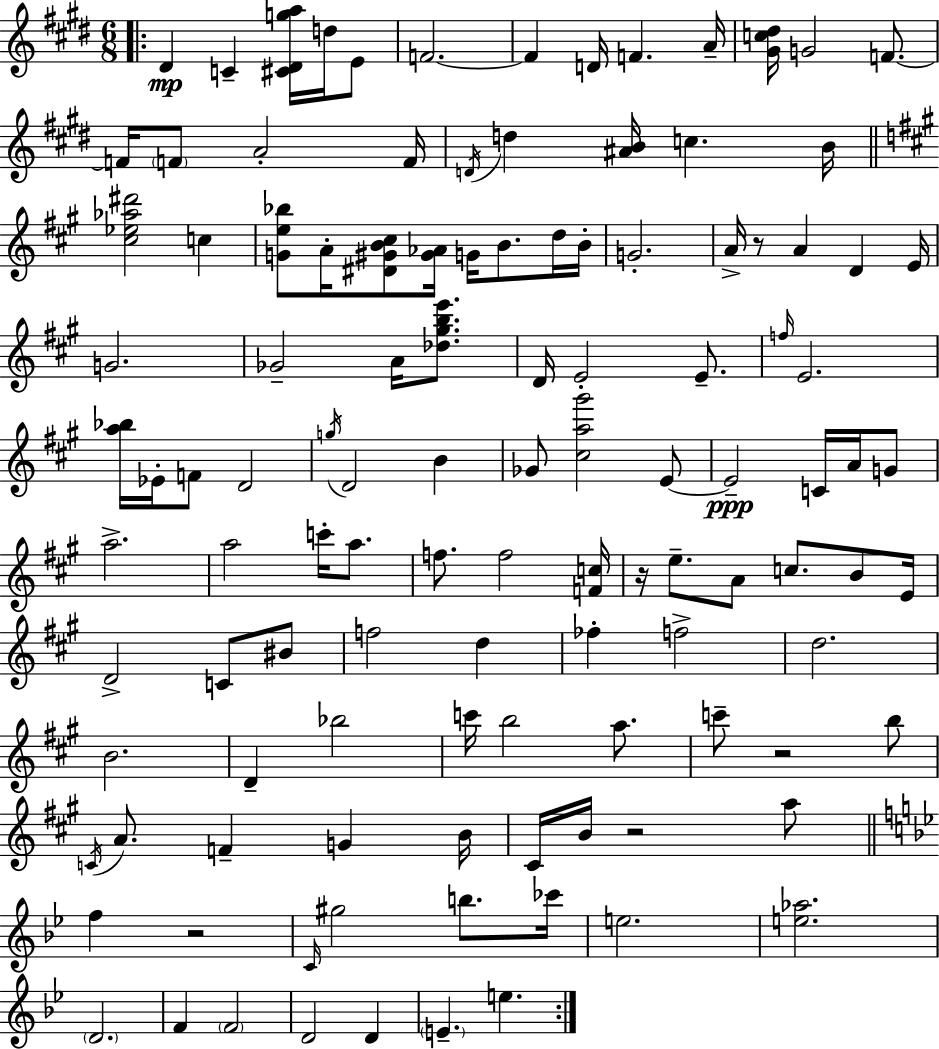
X:1
T:
M:6/8
L:1/8
K:E
|: !mp!D2 !tenuto!=C2 [^CD=ga]/2 =d/2 E | =F6- | =F2 =D/2 =F3 !tenuto!A/2 | [G=cd]/2 =G4 =F3/2- |
=F/2 =F .A4 =F/2 | {/=D/2} =d2 [^AB]/2 =c3 B/2 ||
K:A
[c_e_a^d']4 =c2 | [=Ge_b] .A/2 [^D^G=Bc] [^G_A]/2 =G/2 =B3/2 =d/2 .=B/2 | .=G6 | !accent!A/2 z A2 D2 E/2 |
=G6 | !tenuto!_G4 A/2 [_d^gbe']3/2 | D/2 .E4 !tenuto!E3/2 | {=f/2} E6 |
[a_b]/2 ._E/2 =F D4 | {/=g/2} D4 B2 | _G [ca^g']4 E- | !ppp!!tenuto!E4 =C/2 A/2 =G |
!accent!a6 | a4 .=c'/2 a3/2 | =f3/2 =f4 [=F=c]/2 | z/2 !tenuto!e3/2 A =c3/2 B E/2 |
!accent!D4 =C ^B | =f4 d2 | ._f2 !accent!=f4 | d6 |
B6 | !tenuto!D2 _b4 | =c'/2 b4 a3/2 | !tenuto!=c' z4 b |
{/=C/2} A3/2 !tenuto!=F2 =G2 B/2 | C/2 B/2 z4 a ||
K:Gm
f2 z4 | {C/2} ^g4 =b3/2 _c'/2 | =e6 | [=e_a]6 |
D6 | F2 F4 | D4 D2 | !tenuto!=E3 =e3 :|